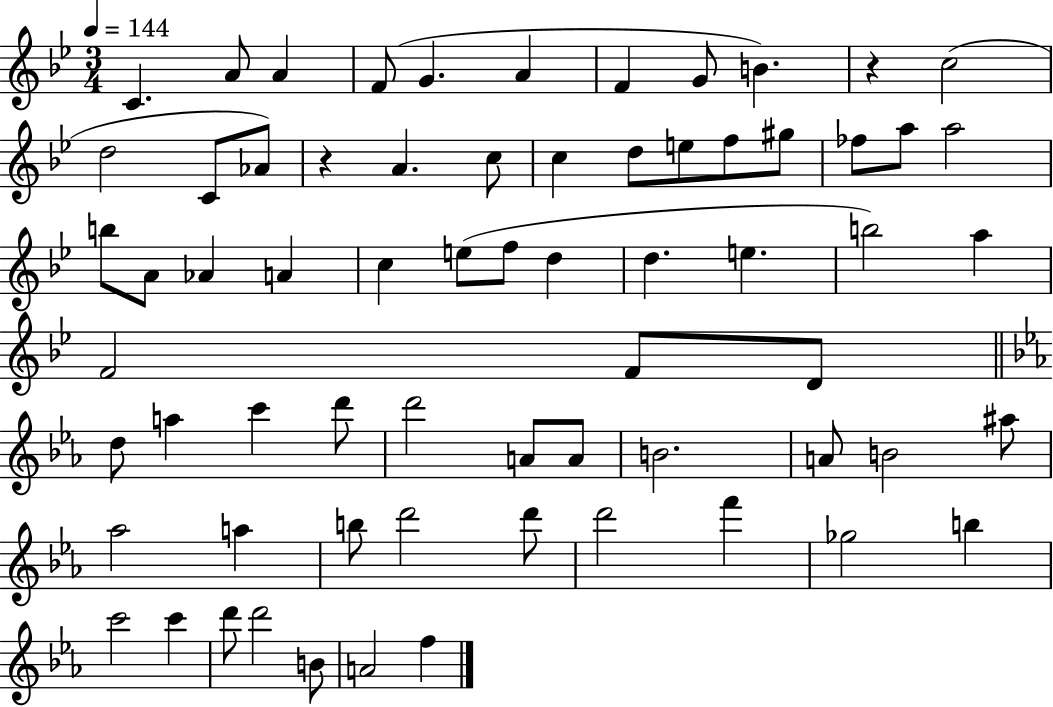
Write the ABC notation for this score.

X:1
T:
M:3/4
L:1/8
Q:1/4=144
K:Bb
C3 A A2 | (F G3 A2 | F2 G =B3) | z2 (c4 |
d4 C _A) | z2 A3 c | c2 d =e f ^g | _f a a4 |
=b A _A2 =A2 | c2 (=e f d2 | d3 =e3 | =b4) a2 |
F4 F D ||
K:Cm
d =a2 c'2 d' | d'4 =A =A | =B6 | =A =B4 ^a |
a4 =a2 | =b d'4 d' | d'4 f'2 | _g4 =b2 |
c'4 c'2 | d' d'4 =B | =A4 f2 |]